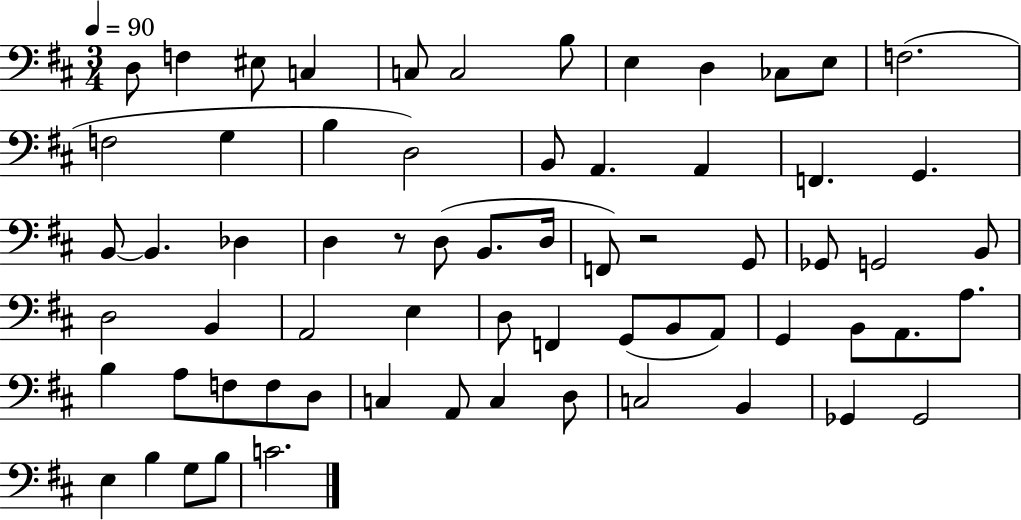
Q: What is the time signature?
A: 3/4